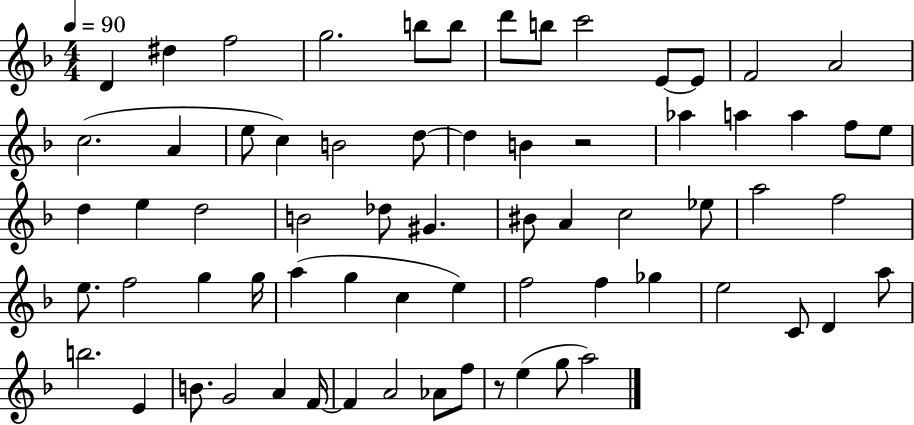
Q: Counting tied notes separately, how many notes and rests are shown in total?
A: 68